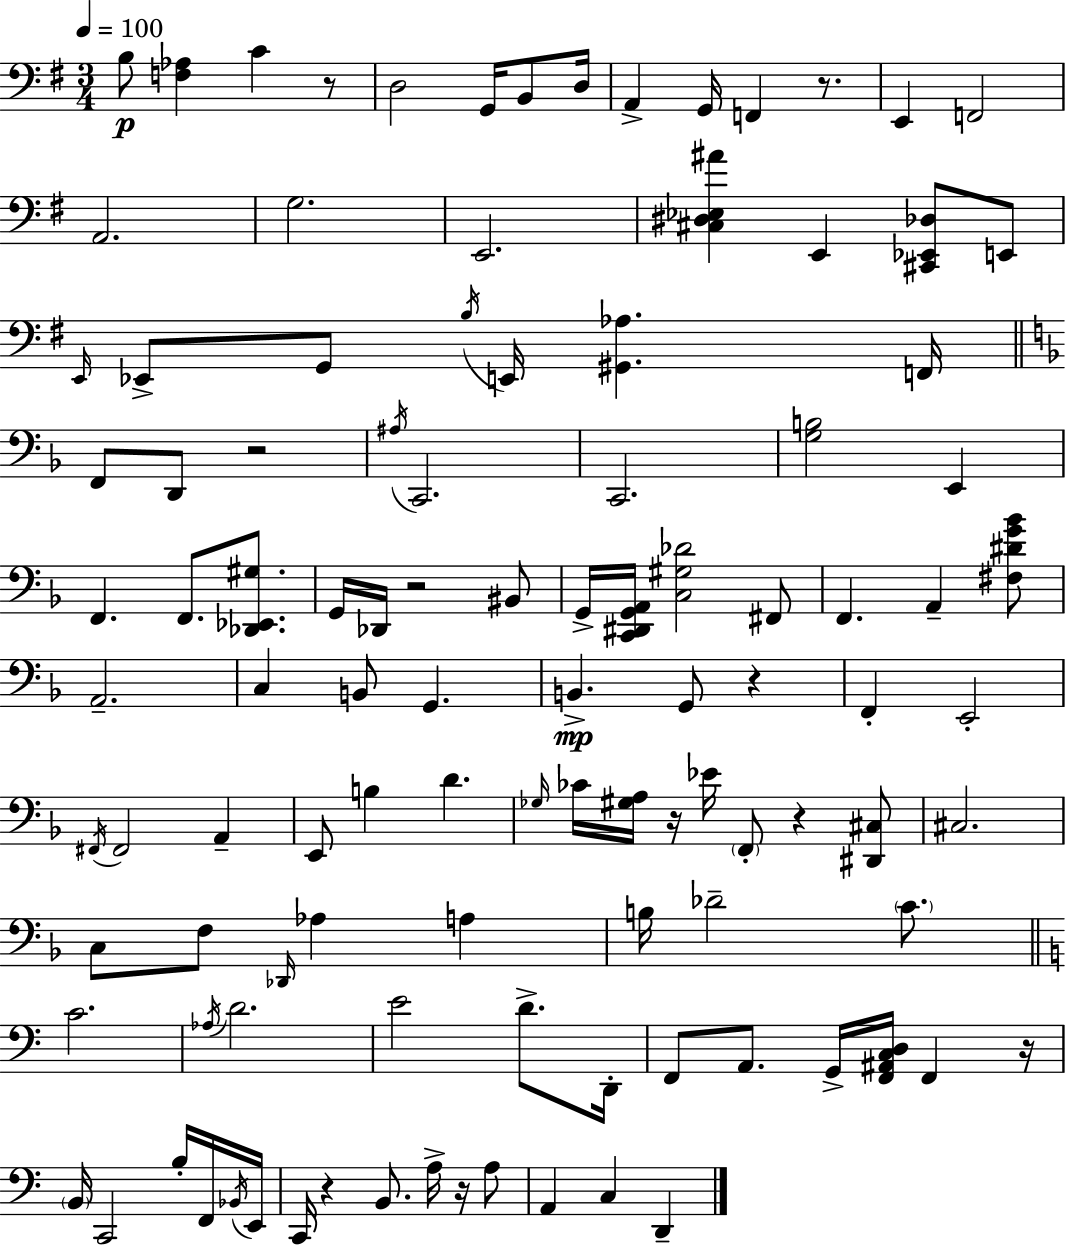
X:1
T:
M:3/4
L:1/8
Q:1/4=100
K:G clef=bass
!p!B, [=F,_A,]2 C2 z | D,4 G,,/2 B,, D,/2 | !accent!A,,2 G,,/2 =F,,2 z3/2 | E,,2 =F,,4 |
A,,6 | G,6 | E,,6 | [^C,^D,_E,^A]2 =E,,2 [^C,,_E,,_D,] =E,, |
{E,,/2} !accent!_E,, G,, {/B,/2} =E,,/2 [^G,,_A,]3 =F,,/2 ||
K:Dm clef=bass
F,, D,, z4 | {/^A,/2} C,,6 | C,,6 | [G,=B,]4 E,,2 |
F,,3 F,,3/2 [_D,,_E,,^G,]3/2 | G,,/2 _D,,/2 z4 ^B,, | !accent!G,,/2 [C,,^D,,G,,A,,]/2 [C,^G,_D]4 ^F,, | F,,3 !tenuto!A,,2 [^F,^DGB] |
!tenuto!A,,6 | C,2 =B,, G,,3 | !mp!!accent!=B,,3 G,, z2 | .F,,2 .E,,4 |
{/^F,,/2} ^F,,4 !tenuto!A,,2 | E,, =B,2 D3 | {_G,/2} _C/2 [^G,A,]/2 z/2 _E/2 .F,, z2 [^D,,^C,] | ^C,6 |
C, F, {_D,,/2} _A,2 =A,2 | =B,/2 !tenuto!_D4 C3/2 ||
K:Am clef=bass
C6 | {/_A,/2} D6 | E4 !accent!D3/2 .D,,/2 | F,, A,,3/2 !accent!G,,/2 [F,,^A,,C,D,]/2 F,,2 z/2 |
B,,/2 C,,4 .B,/2 F,,/2 {/_B,,/2} E,,/2 | C,,/2 z2 B,,3/2 !accent!A,/2 z/2 A, | A,,2 C,2 !tenuto!D,,2 |]